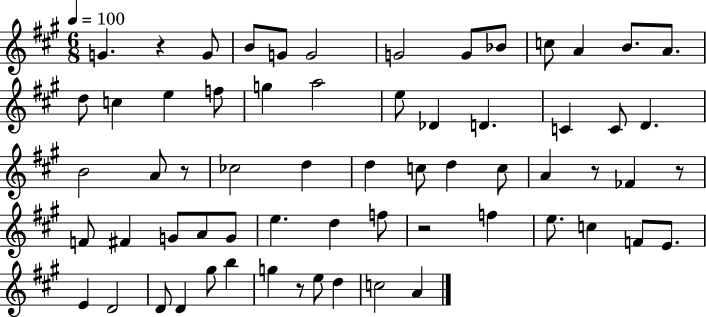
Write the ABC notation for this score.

X:1
T:
M:6/8
L:1/8
Q:1/4=100
K:A
=G3 z2 =G | B =G =G4 | =G4 =G _B | =c A2 B3/2 A3/2 |
d =c2 e2 =f | =g2 a4 | e _D2 =D3 | =C2 =C D3 |
B4 A z | _c4 d2 | d2 =c d2 =c | A2 z _F2 z |
=F ^F2 =G A =G | e3 d2 =f | z4 =f2 | e3/2 =c2 =F E3/2 |
E2 D4 | D D2 g b2 | =g2 z e d2 | =c4 A2 |]